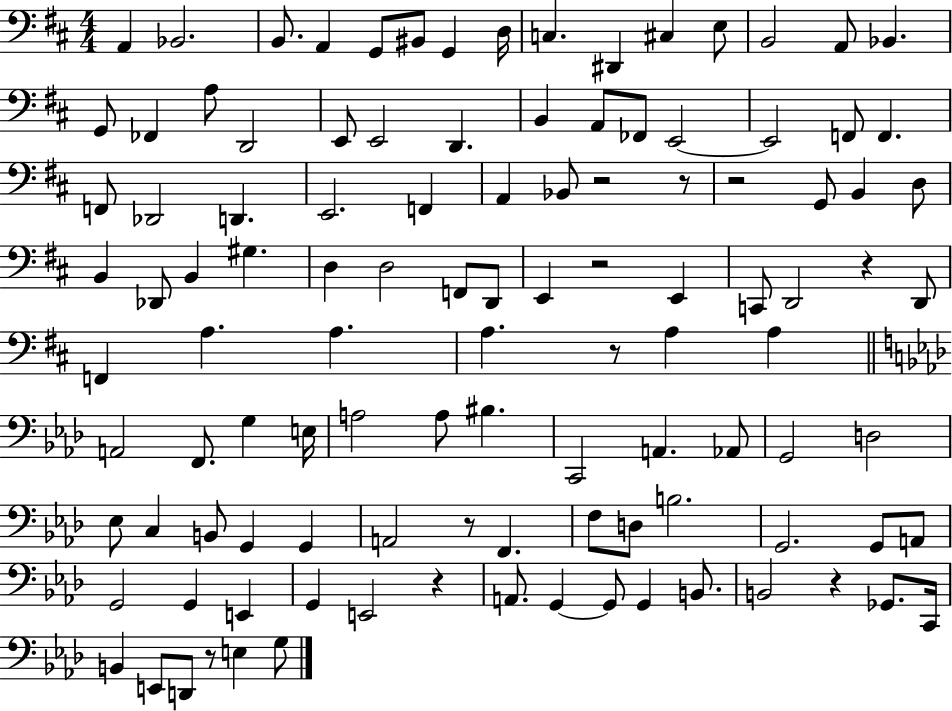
A2/q Bb2/h. B2/e. A2/q G2/e B#2/e G2/q D3/s C3/q. D#2/q C#3/q E3/e B2/h A2/e Bb2/q. G2/e Fb2/q A3/e D2/h E2/e E2/h D2/q. B2/q A2/e Fb2/e E2/h E2/h F2/e F2/q. F2/e Db2/h D2/q. E2/h. F2/q A2/q Bb2/e R/h R/e R/h G2/e B2/q D3/e B2/q Db2/e B2/q G#3/q. D3/q D3/h F2/e D2/e E2/q R/h E2/q C2/e D2/h R/q D2/e F2/q A3/q. A3/q. A3/q. R/e A3/q A3/q A2/h F2/e. G3/q E3/s A3/h A3/e B#3/q. C2/h A2/q. Ab2/e G2/h D3/h Eb3/e C3/q B2/e G2/q G2/q A2/h R/e F2/q. F3/e D3/e B3/h. G2/h. G2/e A2/e G2/h G2/q E2/q G2/q E2/h R/q A2/e. G2/q G2/e G2/q B2/e. B2/h R/q Gb2/e. C2/s B2/q E2/e D2/e R/e E3/q G3/e